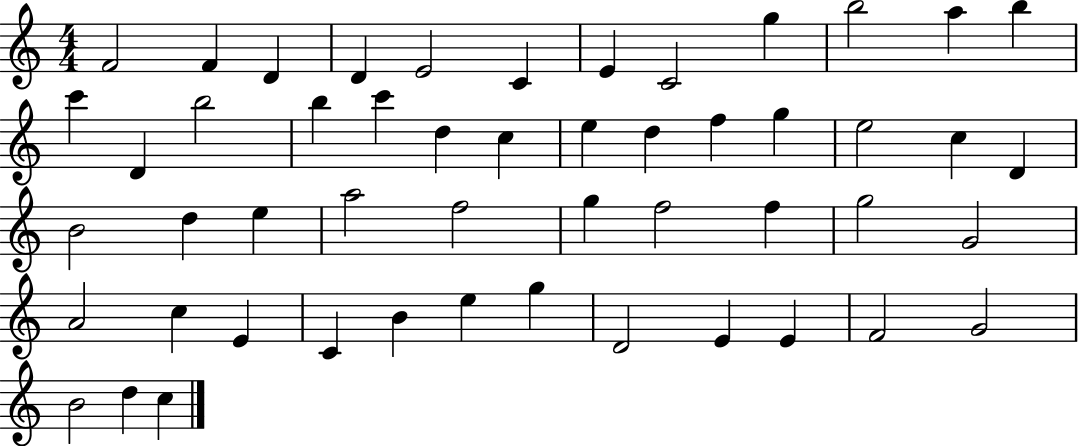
F4/h F4/q D4/q D4/q E4/h C4/q E4/q C4/h G5/q B5/h A5/q B5/q C6/q D4/q B5/h B5/q C6/q D5/q C5/q E5/q D5/q F5/q G5/q E5/h C5/q D4/q B4/h D5/q E5/q A5/h F5/h G5/q F5/h F5/q G5/h G4/h A4/h C5/q E4/q C4/q B4/q E5/q G5/q D4/h E4/q E4/q F4/h G4/h B4/h D5/q C5/q